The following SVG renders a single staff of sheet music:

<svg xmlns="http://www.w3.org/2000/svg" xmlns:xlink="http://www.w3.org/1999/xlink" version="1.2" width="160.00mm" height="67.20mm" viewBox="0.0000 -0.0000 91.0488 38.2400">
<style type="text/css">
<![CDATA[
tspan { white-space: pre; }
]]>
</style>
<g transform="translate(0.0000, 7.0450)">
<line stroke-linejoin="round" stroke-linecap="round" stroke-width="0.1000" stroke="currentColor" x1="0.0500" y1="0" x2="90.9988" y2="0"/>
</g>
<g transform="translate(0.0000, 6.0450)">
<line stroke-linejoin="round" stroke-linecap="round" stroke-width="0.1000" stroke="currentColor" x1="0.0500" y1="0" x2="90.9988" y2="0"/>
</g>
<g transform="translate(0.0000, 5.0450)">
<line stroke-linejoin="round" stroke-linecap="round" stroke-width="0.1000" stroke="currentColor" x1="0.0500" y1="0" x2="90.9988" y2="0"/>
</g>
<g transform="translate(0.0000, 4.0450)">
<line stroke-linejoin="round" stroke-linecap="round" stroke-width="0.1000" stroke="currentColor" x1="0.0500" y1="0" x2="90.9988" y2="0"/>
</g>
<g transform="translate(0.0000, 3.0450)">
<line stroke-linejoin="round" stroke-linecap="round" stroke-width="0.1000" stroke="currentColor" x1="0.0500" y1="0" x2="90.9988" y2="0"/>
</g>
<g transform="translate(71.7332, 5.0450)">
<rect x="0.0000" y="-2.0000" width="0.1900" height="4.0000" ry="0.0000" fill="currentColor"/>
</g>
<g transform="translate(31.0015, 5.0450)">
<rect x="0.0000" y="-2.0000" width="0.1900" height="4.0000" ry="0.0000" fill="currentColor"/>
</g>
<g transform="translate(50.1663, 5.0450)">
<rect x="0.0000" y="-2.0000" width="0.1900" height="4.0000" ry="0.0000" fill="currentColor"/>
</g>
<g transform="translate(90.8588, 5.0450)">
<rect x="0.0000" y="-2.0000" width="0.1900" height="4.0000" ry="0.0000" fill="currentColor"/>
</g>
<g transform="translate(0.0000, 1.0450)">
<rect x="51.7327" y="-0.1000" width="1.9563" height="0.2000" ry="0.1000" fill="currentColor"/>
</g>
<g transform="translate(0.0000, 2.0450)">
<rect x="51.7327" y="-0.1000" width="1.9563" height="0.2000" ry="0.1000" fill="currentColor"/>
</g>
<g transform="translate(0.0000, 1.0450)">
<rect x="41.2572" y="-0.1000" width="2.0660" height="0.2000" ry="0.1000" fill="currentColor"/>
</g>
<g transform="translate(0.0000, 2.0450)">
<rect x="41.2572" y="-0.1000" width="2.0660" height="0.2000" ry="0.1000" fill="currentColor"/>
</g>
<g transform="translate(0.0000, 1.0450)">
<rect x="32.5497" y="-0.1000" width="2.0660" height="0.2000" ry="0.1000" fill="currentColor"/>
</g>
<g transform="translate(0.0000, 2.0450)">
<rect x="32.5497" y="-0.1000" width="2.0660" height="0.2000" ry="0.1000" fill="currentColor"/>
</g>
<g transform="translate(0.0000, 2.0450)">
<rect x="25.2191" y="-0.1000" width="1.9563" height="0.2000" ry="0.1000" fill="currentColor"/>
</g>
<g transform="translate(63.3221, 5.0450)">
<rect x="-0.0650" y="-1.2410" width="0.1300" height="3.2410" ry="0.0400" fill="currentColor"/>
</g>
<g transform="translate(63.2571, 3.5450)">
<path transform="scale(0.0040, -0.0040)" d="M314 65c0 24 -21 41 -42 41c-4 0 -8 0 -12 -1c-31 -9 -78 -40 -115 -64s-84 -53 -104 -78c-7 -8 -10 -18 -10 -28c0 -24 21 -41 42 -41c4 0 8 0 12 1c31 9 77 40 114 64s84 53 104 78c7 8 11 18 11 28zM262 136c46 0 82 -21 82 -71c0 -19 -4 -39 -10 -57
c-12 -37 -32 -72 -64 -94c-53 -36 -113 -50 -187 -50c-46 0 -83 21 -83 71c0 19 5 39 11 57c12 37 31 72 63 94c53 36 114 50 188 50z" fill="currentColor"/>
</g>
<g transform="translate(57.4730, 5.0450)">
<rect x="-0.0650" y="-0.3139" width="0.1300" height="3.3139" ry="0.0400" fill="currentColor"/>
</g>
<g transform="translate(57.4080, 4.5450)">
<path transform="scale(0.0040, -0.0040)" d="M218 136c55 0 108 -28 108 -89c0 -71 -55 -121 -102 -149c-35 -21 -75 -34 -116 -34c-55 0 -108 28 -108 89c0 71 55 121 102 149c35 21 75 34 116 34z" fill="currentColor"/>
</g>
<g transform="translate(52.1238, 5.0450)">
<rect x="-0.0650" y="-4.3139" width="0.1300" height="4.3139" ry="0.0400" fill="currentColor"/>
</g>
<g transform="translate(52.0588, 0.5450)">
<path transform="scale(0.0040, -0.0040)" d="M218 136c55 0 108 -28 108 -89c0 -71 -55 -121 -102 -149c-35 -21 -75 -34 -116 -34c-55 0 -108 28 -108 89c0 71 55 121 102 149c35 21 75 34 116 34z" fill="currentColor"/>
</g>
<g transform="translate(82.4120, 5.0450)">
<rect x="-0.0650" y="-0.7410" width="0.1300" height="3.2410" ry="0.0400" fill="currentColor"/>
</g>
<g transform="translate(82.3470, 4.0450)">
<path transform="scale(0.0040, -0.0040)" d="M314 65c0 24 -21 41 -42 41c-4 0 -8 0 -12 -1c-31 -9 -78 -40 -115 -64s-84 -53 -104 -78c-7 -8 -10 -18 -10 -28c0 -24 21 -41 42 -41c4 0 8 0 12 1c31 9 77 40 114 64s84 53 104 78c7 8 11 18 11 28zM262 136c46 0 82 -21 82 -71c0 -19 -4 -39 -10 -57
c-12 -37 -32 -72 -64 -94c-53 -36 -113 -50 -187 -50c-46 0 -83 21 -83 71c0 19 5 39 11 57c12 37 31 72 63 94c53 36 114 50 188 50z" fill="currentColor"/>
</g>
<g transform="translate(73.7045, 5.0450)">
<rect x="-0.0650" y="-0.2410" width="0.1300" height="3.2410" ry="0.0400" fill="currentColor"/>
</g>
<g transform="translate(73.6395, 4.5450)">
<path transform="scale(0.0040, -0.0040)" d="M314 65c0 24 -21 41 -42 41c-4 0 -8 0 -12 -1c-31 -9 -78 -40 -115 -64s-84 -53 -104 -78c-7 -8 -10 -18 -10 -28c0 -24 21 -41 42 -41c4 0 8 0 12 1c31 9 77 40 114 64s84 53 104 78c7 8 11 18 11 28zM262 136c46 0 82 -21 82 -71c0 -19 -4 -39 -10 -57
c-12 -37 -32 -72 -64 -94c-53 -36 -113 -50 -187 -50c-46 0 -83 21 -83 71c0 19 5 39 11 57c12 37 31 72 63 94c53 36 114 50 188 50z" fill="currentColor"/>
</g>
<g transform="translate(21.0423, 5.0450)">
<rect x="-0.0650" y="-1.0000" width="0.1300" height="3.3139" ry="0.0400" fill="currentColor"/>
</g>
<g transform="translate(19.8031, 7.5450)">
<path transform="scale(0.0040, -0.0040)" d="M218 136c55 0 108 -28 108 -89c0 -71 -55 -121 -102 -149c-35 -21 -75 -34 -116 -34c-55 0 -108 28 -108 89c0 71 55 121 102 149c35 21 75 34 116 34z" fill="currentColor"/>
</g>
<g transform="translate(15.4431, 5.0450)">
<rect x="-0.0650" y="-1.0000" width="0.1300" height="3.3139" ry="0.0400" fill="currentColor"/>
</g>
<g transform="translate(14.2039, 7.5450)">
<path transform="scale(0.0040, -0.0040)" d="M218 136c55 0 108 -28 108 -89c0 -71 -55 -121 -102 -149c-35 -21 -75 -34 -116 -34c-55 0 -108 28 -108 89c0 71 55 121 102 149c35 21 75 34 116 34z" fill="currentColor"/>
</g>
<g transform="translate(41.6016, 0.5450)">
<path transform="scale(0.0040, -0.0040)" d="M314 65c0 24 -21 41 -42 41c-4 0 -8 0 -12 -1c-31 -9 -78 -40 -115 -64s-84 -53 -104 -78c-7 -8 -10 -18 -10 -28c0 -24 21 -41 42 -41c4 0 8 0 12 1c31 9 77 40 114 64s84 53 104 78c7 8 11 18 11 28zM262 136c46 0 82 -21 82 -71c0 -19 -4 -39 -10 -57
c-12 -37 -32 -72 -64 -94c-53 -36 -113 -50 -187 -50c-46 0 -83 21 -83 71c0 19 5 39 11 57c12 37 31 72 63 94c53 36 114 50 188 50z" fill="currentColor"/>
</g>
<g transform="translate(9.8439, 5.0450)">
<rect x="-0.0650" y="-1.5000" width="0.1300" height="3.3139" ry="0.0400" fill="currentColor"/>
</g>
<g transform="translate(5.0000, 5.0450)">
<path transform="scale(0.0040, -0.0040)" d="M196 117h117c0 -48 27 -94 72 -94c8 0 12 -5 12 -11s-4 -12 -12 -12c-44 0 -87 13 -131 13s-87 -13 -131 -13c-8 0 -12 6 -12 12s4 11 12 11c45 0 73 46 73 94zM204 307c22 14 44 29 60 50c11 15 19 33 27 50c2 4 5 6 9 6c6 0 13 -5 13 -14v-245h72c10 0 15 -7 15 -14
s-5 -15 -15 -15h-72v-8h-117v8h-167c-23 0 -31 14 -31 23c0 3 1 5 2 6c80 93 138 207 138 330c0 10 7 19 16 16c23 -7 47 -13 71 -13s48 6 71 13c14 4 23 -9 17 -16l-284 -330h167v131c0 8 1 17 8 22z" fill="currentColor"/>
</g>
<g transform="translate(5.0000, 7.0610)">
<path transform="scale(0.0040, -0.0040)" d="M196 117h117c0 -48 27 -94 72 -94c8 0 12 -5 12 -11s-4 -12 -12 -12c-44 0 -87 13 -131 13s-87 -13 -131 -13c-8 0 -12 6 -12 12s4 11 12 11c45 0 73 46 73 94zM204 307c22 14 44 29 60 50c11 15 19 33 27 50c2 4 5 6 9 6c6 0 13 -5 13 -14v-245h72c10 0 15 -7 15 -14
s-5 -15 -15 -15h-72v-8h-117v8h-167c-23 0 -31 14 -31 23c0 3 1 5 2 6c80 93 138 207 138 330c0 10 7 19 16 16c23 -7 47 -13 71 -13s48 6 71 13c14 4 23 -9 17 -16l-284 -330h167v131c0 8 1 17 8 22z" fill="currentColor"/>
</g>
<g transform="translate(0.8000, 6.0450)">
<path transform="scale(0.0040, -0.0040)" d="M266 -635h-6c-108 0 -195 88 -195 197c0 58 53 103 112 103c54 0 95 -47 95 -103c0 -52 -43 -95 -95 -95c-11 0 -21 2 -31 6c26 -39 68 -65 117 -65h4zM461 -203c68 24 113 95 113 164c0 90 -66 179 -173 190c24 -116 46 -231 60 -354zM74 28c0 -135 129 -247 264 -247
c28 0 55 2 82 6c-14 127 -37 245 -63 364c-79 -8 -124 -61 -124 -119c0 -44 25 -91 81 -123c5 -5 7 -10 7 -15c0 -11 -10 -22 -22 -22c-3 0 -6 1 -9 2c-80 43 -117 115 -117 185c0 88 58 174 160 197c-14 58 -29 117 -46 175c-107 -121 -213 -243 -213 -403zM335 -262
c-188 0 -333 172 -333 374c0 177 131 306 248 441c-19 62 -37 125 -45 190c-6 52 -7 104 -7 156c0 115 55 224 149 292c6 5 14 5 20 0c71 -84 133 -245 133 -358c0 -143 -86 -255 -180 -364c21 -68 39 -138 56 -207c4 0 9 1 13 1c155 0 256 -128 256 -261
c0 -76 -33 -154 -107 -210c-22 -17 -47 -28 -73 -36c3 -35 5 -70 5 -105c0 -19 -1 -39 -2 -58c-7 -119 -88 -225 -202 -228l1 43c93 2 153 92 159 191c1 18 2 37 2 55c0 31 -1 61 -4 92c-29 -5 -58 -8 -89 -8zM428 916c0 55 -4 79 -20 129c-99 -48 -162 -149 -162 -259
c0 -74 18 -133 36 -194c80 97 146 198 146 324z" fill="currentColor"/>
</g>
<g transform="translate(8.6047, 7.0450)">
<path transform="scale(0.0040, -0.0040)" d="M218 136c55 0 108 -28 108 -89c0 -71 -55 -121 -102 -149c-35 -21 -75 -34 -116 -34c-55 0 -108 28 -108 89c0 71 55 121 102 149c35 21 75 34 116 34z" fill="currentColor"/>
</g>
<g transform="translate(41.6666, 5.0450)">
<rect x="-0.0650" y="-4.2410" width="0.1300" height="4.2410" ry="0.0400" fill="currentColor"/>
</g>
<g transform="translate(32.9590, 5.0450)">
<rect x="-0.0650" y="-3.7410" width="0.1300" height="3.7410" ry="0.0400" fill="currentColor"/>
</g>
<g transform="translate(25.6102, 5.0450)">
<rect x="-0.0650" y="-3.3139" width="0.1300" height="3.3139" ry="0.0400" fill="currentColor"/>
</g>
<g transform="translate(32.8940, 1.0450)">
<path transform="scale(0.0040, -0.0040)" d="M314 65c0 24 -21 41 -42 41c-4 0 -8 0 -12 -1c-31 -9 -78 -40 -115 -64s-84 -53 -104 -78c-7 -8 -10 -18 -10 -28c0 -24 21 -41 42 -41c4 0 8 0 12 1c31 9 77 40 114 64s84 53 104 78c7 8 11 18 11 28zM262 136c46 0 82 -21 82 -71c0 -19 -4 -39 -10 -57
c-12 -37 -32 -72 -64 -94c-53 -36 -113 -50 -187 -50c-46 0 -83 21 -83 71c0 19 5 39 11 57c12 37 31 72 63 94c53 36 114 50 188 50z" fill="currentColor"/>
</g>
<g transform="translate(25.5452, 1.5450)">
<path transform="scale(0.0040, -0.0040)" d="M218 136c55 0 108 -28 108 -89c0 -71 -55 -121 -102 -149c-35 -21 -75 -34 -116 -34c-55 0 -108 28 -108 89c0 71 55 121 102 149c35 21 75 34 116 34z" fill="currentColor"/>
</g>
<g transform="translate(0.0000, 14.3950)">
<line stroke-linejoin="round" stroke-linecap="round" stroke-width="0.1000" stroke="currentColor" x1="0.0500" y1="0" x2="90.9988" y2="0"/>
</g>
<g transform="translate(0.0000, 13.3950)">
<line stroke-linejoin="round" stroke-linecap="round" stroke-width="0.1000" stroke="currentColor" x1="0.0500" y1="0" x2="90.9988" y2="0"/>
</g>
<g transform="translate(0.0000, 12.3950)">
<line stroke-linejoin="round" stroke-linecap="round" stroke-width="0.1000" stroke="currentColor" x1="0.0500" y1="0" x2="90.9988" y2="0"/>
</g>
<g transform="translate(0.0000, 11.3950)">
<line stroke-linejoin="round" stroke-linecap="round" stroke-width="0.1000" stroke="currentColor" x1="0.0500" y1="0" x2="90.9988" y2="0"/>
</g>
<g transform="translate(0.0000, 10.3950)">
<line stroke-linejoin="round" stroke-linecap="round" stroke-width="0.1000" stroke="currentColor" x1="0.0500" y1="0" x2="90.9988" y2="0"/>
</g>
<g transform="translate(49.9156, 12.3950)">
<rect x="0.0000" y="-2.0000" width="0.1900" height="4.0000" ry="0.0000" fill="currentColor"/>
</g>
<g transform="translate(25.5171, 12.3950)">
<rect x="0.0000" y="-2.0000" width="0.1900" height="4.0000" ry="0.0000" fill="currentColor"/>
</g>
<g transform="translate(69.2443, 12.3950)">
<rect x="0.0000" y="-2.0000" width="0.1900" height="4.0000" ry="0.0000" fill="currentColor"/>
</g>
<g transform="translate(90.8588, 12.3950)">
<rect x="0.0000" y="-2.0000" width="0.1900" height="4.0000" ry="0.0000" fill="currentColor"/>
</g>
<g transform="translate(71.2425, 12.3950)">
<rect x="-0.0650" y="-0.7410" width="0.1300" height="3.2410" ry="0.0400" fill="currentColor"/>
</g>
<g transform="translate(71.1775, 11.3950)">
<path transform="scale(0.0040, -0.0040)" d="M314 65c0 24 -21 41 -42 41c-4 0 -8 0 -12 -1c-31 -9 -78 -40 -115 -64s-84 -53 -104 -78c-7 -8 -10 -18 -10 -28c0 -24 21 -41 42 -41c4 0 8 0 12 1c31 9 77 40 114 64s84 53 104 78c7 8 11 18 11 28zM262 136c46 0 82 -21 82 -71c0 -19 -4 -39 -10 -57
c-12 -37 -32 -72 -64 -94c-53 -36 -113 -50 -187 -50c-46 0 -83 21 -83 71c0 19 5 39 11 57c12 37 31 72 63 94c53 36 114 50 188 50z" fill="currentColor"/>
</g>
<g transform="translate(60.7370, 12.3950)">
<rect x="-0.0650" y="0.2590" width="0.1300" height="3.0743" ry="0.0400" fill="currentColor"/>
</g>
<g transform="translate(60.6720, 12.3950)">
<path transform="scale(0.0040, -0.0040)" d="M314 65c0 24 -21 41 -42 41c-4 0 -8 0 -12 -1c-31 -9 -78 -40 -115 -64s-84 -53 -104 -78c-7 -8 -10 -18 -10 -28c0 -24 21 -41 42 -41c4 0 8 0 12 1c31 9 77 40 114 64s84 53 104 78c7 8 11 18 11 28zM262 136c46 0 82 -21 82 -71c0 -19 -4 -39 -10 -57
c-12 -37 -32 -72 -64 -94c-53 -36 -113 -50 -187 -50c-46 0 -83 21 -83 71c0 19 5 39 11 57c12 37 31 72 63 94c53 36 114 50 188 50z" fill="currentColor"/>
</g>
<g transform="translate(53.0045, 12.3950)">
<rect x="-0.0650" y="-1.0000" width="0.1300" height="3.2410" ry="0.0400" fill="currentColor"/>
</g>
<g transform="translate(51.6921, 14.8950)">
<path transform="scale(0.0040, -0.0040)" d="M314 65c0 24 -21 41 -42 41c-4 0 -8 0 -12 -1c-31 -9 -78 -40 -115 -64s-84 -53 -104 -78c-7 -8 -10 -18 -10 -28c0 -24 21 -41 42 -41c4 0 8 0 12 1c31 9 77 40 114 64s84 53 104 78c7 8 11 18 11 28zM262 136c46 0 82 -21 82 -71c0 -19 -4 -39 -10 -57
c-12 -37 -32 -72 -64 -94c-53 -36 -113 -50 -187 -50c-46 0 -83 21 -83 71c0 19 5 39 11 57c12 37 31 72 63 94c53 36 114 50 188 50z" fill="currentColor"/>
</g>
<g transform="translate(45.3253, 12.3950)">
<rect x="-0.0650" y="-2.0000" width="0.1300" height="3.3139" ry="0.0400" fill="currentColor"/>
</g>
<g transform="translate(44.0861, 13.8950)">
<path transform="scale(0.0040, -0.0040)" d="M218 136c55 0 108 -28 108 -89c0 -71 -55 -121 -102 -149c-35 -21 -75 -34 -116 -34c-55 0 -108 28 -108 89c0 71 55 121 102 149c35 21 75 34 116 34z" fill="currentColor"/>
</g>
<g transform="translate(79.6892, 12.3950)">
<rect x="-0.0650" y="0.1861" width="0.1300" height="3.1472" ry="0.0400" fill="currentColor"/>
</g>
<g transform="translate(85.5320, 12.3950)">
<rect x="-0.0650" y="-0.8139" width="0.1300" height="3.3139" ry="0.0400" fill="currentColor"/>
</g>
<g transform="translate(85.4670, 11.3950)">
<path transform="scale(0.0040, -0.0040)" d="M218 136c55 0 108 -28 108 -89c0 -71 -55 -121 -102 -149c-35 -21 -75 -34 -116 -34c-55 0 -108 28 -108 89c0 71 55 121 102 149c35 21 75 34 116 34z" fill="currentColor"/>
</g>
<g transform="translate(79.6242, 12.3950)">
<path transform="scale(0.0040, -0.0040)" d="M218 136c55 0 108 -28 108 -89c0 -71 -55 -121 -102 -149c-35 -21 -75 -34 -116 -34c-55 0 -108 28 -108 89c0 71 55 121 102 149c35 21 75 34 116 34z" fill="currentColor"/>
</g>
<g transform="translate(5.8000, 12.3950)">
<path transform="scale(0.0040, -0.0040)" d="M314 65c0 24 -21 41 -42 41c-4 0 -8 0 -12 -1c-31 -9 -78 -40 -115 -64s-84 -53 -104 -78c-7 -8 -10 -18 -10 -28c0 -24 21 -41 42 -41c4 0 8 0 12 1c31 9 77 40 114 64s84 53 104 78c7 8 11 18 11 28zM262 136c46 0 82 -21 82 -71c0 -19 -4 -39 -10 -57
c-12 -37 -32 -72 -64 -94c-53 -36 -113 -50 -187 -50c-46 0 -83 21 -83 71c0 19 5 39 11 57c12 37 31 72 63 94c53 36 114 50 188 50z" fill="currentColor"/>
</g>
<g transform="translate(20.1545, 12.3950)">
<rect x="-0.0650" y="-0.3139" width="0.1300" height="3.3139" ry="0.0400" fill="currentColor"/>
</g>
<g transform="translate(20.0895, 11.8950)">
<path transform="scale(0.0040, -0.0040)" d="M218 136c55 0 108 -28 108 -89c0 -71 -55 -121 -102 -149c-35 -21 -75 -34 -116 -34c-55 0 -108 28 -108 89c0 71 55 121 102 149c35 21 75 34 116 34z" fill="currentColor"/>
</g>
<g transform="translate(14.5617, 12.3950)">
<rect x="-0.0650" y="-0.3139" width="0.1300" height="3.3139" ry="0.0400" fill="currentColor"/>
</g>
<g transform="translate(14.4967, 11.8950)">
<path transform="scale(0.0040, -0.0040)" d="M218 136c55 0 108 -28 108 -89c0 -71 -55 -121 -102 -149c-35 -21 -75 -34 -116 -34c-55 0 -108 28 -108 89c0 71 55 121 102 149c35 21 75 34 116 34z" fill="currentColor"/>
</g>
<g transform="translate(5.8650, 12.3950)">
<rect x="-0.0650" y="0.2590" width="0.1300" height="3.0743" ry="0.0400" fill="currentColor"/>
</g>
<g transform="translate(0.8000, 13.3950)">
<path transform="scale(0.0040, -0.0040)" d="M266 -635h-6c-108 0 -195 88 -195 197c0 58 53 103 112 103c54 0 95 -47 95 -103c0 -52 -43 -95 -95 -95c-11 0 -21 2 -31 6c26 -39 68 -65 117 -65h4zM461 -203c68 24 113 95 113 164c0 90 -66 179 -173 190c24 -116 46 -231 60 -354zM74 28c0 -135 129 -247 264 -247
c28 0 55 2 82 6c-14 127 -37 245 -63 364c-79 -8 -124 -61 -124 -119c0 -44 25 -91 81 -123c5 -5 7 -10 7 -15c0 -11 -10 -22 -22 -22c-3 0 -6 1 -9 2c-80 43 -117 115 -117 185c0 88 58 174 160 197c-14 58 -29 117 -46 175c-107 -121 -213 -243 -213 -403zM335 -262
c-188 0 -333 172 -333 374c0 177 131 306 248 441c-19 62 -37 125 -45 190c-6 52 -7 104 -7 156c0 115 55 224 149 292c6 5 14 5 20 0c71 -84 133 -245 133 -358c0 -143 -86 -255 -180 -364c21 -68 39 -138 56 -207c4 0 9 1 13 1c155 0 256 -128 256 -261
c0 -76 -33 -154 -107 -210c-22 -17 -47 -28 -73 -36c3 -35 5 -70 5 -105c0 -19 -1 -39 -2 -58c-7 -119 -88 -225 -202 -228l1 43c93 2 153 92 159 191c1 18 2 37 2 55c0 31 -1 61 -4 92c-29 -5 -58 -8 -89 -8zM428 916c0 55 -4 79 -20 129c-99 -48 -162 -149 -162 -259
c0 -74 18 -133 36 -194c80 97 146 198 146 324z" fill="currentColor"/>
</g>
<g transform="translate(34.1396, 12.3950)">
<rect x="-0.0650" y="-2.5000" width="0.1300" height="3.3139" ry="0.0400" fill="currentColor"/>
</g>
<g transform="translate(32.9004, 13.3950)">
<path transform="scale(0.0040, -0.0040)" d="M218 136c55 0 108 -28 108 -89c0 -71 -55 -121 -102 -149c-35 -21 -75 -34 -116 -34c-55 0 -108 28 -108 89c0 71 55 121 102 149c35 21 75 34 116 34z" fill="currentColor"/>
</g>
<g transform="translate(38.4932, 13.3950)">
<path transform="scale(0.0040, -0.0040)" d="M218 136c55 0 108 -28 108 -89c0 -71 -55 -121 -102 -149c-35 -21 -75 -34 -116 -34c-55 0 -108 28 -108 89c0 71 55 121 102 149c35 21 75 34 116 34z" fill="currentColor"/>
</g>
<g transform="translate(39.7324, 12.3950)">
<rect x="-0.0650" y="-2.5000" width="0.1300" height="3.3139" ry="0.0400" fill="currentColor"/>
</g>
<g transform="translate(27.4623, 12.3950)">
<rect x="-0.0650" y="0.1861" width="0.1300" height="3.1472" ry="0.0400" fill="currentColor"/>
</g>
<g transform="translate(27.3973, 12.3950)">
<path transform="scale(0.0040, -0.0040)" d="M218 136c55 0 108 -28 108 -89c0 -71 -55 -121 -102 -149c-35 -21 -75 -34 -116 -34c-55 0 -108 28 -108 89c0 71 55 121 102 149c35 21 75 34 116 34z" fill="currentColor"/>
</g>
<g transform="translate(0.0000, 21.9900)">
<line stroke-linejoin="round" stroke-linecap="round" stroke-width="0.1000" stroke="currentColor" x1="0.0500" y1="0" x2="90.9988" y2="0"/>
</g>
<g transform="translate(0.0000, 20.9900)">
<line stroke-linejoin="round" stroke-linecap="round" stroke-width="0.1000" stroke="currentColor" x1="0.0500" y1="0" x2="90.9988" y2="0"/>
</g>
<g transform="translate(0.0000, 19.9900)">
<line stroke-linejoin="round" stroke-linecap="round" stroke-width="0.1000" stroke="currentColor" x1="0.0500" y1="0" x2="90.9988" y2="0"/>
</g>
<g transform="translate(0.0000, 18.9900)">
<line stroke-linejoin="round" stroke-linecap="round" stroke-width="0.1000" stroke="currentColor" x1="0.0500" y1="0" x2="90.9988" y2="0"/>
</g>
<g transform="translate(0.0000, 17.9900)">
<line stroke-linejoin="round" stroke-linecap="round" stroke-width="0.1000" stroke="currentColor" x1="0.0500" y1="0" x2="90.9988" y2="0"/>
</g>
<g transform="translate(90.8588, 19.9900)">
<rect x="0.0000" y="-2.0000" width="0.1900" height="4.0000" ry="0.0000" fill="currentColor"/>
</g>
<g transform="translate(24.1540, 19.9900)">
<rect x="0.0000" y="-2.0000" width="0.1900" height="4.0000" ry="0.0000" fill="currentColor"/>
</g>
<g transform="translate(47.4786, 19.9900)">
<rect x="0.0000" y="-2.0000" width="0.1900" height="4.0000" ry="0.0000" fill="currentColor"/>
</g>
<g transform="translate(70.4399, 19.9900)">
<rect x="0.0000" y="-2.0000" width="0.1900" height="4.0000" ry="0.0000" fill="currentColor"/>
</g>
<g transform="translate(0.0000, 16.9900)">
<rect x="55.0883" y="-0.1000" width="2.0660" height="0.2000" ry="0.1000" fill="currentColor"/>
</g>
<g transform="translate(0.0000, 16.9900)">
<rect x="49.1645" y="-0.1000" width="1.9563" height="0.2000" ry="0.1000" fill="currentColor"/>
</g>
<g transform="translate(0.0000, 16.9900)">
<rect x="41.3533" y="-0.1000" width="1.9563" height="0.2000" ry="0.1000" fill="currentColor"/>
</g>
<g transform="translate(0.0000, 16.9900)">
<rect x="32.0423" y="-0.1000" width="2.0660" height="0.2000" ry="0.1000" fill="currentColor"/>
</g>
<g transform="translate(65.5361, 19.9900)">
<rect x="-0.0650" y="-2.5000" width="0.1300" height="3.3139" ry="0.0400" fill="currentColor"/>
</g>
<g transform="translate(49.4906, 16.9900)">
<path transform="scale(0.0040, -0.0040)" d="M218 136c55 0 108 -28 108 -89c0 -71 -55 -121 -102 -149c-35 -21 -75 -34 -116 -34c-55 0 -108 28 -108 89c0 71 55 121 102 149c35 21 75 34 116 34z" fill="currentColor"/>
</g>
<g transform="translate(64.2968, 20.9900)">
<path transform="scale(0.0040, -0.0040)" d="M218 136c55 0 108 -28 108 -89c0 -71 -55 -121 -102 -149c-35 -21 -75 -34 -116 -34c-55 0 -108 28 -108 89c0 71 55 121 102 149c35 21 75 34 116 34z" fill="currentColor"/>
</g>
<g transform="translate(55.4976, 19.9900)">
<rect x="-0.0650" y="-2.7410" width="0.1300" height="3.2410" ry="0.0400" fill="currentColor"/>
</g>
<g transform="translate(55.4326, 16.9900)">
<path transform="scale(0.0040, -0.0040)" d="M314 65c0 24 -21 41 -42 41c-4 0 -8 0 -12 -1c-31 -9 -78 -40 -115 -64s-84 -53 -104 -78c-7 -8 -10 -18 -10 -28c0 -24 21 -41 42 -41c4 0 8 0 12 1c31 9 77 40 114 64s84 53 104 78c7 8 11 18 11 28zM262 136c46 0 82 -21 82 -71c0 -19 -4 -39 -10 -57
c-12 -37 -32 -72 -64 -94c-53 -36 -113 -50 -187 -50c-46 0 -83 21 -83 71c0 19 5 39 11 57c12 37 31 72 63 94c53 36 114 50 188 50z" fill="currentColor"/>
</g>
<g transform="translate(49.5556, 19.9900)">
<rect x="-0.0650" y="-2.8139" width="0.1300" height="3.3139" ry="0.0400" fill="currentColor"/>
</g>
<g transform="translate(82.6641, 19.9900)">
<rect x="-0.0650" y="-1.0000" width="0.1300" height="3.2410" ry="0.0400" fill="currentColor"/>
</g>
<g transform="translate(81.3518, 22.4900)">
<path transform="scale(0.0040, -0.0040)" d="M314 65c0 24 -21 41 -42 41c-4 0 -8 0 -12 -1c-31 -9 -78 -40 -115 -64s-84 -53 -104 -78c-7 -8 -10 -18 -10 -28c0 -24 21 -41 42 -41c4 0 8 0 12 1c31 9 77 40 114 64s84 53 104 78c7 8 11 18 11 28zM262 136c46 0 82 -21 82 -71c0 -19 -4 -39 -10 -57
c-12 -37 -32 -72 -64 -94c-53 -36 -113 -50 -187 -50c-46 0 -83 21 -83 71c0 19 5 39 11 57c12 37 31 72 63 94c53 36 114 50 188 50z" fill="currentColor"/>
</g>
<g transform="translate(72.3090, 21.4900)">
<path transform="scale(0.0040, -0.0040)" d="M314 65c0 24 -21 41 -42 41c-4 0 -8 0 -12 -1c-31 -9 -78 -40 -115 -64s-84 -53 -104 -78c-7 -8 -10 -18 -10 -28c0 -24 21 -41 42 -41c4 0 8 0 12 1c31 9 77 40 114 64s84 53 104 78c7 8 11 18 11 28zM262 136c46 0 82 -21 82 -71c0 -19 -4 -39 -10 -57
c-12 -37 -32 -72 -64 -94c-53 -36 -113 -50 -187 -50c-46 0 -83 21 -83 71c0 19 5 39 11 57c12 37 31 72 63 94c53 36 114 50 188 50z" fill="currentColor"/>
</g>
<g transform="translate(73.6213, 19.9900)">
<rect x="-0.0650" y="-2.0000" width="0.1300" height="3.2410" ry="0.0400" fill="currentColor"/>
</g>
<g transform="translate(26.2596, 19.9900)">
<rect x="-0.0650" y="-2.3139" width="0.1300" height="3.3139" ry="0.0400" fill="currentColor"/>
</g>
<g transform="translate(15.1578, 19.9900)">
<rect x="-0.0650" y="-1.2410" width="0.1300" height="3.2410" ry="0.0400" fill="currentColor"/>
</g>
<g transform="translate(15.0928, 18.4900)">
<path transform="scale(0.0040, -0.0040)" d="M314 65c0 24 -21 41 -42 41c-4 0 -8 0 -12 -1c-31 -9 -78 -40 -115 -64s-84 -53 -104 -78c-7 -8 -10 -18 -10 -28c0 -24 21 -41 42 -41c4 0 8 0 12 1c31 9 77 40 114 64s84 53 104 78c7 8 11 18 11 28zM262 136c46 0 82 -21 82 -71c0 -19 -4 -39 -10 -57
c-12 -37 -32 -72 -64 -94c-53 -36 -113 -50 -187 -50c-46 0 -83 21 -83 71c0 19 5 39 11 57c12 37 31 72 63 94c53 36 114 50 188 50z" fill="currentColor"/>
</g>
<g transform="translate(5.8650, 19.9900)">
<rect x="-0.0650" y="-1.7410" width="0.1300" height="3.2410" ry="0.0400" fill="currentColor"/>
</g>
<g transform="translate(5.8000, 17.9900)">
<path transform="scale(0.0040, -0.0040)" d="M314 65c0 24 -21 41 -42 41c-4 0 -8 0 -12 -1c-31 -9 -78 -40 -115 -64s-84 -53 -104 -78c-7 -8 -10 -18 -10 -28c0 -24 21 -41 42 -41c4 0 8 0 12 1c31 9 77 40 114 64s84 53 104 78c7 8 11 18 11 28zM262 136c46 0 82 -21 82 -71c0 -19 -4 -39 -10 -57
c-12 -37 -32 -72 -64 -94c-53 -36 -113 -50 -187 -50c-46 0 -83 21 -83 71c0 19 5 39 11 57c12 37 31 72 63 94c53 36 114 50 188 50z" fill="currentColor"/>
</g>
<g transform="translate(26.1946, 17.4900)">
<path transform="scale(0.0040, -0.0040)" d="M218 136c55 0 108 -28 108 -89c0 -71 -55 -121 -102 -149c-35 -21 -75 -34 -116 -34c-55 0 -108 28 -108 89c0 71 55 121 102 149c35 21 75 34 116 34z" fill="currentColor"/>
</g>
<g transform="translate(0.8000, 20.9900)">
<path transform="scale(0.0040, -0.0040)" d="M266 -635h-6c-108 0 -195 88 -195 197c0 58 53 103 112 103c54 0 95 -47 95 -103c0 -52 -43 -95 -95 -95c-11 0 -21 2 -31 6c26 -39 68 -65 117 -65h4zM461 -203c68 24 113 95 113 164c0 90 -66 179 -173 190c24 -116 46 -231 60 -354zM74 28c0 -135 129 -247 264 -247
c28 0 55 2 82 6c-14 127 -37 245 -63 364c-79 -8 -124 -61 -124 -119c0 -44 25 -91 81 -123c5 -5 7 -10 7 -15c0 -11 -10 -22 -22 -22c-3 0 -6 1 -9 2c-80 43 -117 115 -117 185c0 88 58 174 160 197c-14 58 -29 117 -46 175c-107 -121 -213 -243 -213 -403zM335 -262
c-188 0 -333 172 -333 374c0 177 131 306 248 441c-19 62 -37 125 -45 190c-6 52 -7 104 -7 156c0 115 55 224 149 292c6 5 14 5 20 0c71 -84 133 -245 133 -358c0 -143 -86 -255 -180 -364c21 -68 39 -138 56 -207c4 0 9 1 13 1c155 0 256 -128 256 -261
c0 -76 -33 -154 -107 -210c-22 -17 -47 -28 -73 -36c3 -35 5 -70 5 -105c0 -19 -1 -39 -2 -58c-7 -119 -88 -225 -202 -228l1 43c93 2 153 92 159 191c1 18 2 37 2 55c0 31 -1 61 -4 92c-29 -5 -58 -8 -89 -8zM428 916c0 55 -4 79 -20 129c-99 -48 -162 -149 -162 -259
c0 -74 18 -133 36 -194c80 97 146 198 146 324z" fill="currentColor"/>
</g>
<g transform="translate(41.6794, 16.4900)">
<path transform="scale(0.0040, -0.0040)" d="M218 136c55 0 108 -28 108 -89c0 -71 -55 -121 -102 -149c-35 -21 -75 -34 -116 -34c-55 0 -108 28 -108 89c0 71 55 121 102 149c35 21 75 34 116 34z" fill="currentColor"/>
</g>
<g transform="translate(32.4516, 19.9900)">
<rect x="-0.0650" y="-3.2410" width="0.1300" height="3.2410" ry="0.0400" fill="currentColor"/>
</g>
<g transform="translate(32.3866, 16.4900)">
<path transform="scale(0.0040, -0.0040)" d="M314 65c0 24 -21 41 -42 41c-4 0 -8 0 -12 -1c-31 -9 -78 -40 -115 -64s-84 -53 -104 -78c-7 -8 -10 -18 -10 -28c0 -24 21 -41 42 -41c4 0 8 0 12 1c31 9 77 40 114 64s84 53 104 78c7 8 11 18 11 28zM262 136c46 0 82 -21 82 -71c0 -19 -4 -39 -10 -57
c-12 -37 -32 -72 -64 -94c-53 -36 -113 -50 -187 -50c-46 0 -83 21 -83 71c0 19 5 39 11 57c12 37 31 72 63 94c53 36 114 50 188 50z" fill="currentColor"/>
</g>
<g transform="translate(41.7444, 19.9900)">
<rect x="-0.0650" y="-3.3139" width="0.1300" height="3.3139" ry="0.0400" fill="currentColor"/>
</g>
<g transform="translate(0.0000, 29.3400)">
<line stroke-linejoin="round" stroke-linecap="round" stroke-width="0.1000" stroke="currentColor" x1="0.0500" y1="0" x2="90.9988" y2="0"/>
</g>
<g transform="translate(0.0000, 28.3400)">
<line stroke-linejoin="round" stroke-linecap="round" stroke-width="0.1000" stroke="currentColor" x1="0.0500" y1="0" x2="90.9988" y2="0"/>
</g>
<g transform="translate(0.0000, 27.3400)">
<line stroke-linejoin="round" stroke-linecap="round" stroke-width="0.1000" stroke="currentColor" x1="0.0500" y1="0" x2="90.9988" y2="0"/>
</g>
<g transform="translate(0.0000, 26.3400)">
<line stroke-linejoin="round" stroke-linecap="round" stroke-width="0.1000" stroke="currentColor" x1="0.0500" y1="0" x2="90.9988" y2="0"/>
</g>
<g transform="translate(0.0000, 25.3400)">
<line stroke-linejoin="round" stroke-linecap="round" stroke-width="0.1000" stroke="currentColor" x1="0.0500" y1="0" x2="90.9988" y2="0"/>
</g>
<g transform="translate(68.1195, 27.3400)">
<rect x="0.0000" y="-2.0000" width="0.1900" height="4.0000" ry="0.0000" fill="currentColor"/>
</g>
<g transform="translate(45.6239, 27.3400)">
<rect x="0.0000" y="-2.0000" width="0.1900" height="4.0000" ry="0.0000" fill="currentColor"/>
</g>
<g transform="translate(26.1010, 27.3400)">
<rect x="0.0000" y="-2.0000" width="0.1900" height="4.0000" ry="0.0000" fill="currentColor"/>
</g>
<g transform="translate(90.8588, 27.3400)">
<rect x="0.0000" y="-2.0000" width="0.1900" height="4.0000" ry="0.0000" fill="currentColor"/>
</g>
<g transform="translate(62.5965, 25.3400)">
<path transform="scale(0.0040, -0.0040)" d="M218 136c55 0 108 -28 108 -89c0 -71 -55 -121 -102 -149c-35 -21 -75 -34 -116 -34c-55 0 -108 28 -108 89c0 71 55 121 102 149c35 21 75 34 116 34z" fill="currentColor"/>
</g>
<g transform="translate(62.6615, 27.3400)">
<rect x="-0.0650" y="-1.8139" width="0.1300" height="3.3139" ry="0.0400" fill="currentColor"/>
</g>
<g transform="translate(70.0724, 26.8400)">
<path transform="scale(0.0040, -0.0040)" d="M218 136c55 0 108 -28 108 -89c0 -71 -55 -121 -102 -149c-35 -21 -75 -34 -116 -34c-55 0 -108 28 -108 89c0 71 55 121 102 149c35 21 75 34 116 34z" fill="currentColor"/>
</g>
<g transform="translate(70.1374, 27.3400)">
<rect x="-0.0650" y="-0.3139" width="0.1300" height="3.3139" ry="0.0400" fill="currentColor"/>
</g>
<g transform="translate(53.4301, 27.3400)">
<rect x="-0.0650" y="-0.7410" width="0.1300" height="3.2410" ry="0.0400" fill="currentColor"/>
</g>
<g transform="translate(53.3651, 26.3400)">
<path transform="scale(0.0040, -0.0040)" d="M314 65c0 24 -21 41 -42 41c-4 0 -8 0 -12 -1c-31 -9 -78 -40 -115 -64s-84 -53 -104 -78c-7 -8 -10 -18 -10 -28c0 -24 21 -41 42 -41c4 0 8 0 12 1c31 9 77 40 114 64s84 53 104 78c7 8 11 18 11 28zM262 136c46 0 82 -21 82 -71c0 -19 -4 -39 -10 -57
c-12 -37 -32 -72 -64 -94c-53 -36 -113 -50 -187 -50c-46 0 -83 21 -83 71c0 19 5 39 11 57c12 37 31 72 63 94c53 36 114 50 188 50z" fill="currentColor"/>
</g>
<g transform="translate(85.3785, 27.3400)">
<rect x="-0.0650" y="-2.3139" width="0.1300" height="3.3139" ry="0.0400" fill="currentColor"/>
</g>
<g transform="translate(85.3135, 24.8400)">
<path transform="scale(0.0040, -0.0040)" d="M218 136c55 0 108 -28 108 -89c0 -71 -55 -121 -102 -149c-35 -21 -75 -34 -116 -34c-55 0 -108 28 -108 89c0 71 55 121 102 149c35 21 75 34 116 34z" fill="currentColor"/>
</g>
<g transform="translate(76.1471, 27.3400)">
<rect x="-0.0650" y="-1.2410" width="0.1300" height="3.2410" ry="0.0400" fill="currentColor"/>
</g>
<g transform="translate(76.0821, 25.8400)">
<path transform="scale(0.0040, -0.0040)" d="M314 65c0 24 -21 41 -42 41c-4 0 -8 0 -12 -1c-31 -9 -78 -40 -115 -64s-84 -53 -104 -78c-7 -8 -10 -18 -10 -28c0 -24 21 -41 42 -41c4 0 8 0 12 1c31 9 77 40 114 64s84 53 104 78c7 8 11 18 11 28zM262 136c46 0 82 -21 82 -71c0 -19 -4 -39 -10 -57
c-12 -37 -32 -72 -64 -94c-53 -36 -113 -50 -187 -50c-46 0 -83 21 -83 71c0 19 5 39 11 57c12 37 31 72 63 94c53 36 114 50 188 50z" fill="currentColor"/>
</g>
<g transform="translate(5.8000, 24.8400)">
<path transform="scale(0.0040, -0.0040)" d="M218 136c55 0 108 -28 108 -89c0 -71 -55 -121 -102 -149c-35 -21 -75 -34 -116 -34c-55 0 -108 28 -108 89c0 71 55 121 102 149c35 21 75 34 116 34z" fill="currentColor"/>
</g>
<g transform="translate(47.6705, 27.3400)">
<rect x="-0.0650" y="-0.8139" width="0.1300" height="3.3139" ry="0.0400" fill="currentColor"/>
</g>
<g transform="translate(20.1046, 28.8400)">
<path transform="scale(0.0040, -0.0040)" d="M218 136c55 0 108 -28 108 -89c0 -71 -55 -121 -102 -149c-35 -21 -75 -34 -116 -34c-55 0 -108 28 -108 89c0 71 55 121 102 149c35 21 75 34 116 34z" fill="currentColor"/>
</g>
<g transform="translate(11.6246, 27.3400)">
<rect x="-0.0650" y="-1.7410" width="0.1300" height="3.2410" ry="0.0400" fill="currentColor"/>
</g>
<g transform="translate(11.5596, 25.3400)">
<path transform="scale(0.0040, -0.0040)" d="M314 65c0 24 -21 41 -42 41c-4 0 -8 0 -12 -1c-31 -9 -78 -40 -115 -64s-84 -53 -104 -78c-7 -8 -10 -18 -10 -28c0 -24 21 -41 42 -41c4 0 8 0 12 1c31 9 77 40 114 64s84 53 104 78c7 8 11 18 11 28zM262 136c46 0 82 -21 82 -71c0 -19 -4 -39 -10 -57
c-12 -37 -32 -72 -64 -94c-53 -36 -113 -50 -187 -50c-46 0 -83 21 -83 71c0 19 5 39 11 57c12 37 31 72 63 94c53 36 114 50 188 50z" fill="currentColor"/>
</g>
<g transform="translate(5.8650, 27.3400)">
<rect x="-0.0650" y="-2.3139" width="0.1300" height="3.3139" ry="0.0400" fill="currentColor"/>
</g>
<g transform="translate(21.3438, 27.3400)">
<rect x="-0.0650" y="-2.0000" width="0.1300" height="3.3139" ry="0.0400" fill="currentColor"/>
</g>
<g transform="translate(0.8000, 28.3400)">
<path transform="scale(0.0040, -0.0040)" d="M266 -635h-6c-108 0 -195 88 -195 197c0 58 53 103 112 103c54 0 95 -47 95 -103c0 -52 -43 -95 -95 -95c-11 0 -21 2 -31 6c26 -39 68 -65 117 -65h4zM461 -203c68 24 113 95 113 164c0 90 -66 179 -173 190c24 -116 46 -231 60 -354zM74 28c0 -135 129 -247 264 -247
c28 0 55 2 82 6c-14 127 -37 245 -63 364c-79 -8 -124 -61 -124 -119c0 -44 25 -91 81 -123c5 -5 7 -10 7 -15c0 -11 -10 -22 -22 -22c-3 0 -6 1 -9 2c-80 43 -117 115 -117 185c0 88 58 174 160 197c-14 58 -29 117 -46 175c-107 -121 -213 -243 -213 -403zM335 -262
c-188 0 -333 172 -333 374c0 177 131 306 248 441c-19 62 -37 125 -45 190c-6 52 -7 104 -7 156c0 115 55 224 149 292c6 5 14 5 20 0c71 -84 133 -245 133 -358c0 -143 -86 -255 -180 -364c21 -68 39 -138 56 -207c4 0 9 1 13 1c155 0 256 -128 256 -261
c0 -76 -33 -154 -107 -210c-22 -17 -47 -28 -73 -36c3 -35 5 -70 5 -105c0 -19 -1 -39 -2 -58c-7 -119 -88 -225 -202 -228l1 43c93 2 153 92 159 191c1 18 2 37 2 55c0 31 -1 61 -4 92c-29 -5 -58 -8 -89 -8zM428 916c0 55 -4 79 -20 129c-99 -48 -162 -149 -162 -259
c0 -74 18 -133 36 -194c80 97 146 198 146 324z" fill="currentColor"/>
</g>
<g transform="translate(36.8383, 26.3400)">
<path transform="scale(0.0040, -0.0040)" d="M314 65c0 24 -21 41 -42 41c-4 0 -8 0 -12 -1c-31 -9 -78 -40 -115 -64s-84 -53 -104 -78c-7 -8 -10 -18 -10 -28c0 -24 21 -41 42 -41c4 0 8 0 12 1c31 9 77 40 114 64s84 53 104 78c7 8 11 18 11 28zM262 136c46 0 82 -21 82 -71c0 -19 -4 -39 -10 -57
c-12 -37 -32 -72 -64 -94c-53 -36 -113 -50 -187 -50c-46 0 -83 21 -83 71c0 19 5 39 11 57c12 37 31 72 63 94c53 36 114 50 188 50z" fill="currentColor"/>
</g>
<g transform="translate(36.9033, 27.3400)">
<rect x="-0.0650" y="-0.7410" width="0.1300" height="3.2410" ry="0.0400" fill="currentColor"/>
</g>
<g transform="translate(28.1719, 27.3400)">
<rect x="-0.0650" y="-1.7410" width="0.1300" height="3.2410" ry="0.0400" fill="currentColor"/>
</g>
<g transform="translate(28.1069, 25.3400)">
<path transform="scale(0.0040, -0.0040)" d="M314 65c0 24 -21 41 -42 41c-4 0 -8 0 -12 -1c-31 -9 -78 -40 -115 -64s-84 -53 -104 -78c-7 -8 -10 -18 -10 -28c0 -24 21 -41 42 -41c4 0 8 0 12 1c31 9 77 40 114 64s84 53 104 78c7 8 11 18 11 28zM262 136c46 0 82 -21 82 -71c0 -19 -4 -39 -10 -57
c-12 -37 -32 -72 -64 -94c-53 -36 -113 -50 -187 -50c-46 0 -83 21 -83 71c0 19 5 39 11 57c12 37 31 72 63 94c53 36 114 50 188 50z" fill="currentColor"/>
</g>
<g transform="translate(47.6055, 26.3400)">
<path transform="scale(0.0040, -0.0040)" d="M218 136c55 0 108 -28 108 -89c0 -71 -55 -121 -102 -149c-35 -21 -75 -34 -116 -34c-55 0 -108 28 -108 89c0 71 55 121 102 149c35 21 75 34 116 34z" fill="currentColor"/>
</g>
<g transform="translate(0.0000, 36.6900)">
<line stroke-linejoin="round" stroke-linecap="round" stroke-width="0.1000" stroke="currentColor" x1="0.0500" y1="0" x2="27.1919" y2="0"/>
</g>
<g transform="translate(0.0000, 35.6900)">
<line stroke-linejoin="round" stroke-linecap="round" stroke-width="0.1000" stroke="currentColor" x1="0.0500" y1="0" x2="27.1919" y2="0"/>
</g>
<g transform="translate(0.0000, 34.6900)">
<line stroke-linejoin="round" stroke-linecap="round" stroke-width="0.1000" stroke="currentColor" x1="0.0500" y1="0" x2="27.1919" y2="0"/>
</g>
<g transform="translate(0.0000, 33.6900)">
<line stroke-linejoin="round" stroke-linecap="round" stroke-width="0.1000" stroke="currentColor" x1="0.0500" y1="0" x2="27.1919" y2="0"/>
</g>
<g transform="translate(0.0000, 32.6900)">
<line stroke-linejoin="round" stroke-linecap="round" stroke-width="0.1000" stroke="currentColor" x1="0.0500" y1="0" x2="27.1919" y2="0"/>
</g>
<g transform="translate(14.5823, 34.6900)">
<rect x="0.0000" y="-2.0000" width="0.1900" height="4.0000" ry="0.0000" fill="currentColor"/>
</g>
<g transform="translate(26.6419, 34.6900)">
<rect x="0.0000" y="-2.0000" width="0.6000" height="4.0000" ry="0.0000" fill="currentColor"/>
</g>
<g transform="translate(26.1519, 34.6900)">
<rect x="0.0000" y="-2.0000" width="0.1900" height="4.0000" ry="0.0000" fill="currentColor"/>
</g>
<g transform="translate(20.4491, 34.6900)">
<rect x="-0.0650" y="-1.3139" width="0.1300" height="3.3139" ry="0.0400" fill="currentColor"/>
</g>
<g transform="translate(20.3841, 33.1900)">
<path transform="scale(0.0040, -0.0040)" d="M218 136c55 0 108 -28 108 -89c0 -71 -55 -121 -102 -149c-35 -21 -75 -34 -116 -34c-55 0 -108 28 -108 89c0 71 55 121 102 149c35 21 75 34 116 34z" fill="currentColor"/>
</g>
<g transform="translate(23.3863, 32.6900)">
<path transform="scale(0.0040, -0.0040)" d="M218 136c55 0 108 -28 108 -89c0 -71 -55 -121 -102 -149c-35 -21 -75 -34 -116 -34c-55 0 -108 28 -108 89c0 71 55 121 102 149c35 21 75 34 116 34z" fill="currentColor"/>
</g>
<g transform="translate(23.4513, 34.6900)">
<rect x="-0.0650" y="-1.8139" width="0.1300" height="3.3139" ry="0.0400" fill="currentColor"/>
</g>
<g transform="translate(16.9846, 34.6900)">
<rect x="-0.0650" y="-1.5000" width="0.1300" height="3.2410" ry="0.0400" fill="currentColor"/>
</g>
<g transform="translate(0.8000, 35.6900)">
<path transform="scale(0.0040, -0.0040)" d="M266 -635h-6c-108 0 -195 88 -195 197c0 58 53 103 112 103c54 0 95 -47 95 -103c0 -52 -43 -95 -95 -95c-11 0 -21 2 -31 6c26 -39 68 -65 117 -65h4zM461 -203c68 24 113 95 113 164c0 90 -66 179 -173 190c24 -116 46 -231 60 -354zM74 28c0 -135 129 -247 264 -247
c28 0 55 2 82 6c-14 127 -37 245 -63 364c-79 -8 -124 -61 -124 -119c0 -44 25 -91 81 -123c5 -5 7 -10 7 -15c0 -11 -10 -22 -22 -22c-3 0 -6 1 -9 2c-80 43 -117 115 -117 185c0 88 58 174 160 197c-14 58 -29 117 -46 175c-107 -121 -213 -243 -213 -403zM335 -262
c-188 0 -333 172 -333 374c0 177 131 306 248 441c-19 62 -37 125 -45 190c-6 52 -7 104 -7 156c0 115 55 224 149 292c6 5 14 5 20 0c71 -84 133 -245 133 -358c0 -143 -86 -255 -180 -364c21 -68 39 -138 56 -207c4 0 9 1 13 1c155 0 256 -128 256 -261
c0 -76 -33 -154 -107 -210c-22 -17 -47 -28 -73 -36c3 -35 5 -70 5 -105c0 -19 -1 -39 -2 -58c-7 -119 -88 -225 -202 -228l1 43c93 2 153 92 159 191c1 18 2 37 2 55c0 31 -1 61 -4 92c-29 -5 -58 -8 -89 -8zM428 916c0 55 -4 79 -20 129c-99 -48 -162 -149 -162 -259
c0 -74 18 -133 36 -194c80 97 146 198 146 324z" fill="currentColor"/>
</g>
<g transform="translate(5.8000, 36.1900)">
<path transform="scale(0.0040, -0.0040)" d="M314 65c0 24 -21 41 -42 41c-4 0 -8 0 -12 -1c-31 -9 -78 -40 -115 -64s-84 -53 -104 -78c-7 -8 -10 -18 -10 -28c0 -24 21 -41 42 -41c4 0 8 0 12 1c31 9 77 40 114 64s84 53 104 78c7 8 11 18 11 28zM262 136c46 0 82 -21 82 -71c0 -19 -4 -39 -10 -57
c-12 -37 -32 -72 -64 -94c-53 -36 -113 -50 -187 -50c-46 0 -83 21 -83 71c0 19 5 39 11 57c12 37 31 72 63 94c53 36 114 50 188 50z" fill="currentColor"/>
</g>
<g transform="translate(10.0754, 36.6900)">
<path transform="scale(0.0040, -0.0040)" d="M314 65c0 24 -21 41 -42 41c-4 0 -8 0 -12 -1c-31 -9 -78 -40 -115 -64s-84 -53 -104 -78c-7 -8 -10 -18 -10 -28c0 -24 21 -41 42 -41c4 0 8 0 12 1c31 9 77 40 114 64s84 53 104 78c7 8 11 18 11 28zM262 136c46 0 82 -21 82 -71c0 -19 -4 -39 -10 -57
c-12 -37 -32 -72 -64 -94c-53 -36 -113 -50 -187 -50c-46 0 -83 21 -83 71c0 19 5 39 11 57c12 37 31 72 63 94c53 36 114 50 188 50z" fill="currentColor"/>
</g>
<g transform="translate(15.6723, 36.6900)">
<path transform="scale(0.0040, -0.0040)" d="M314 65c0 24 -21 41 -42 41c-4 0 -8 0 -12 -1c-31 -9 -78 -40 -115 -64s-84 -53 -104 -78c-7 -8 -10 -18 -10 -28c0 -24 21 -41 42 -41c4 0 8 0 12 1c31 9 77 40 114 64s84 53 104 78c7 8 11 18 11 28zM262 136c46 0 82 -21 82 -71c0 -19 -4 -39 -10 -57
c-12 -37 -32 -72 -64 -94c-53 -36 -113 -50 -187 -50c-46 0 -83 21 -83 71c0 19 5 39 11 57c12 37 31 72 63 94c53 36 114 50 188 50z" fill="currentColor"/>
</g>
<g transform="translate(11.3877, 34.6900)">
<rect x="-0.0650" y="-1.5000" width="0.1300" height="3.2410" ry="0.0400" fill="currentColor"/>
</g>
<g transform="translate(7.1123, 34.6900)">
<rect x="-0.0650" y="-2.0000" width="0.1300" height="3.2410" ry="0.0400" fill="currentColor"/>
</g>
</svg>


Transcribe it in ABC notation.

X:1
T:
M:4/4
L:1/8
K:C
E2 D2 D2 b2 | c'4 d'4 | d'2 c2 e4 | c4 d4 |
B4 c2 c2 | B2 G2 G2 F2 | D4 B4 | d4 B2 d2 |
f4 e4 | g2 b4 b2 | a2 a4 G2 | F4 D4 |
g2 f4 F2 | f4 d4 | d2 d4 f2 | c2 e4 g2 |
F4 E4 | E4 e2 f2 |]